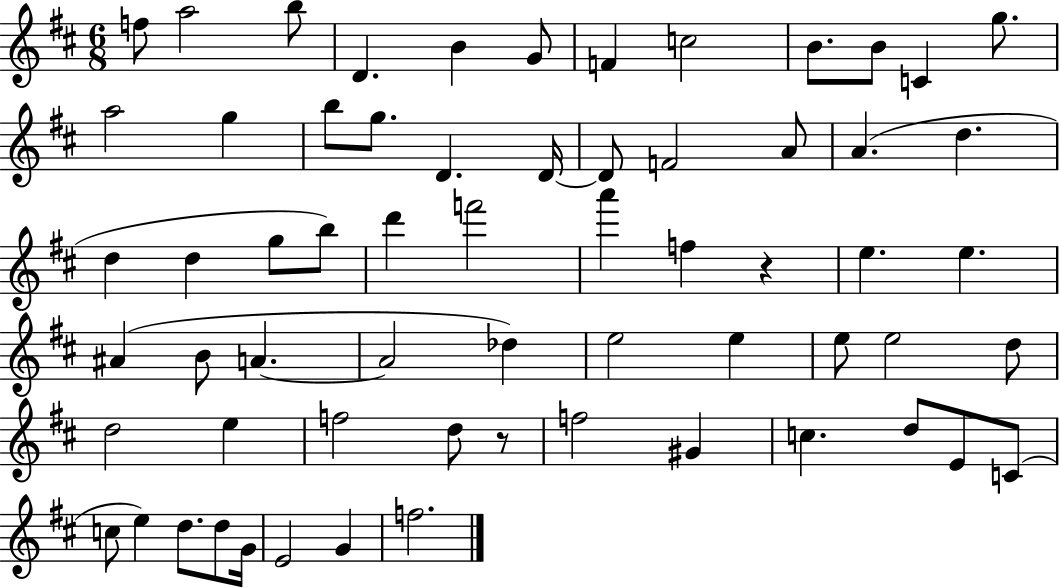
X:1
T:
M:6/8
L:1/8
K:D
=f a4 b | D3 B2 G | =F2 =c4 | B3/2 B =C2 g3/2 |
a4 g2 | b g3/2 D3 D/2- | D =F4 A | (A3 d3 |
d2 d2 g b) | d'2 =f'4 | a'2 =f2 z2 | e3 e3 |
(^A2 B =A3- | A4 _d2) | e4 e2 | e e4 d |
d4 e2 | =f4 d z | =f4 ^G2 | =c3 d E (=C |
=c e2) d3/2 d G/2 | E4 G2 | =f6 |]